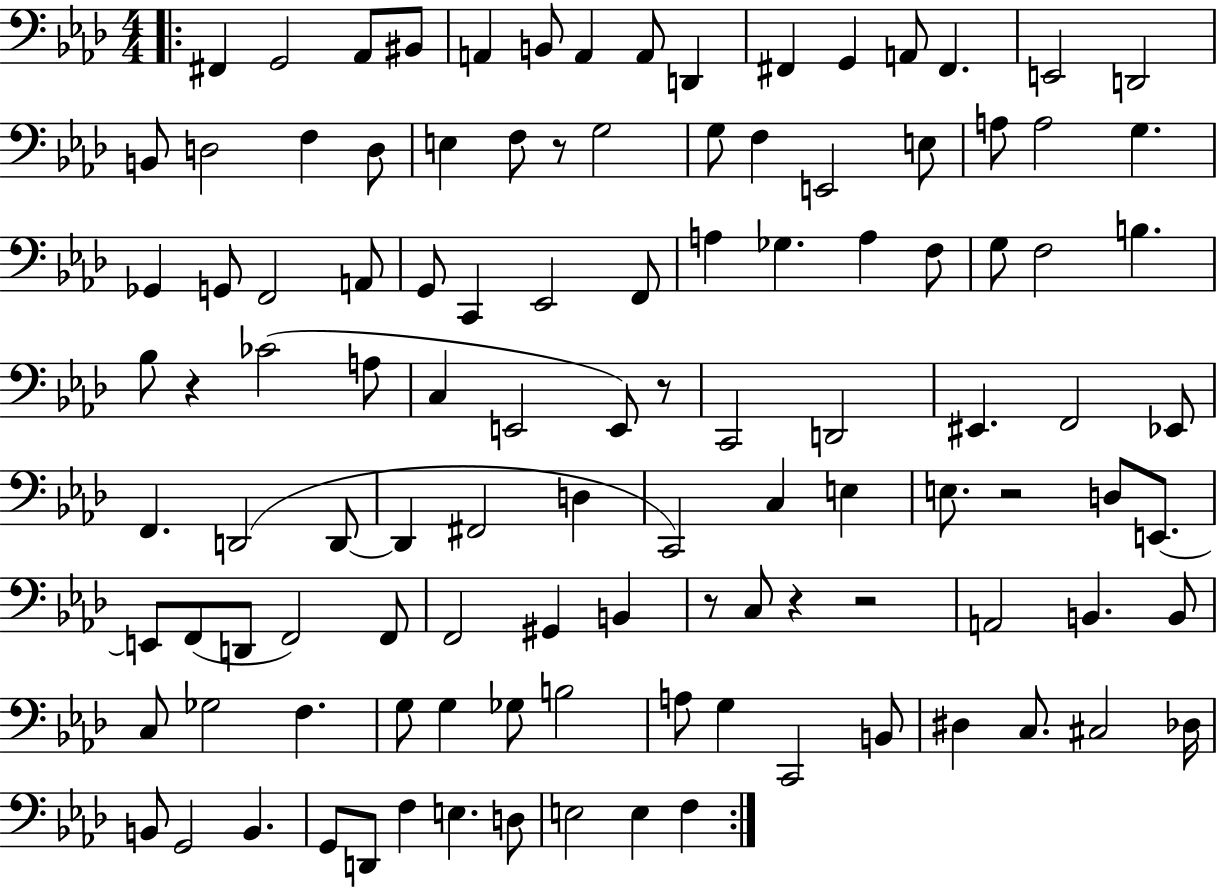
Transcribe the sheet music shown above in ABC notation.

X:1
T:
M:4/4
L:1/8
K:Ab clef=bass
|: ^F,,2 G,,4 A,, ^B,, | =A,,2 =B,, =A,,2 =A,, =D,,2 | ^F,,2 G,,2 =A,, ^F,,3 | =E,,4 =D,,4 |
=B,, =D,4 F,2 =D, | =E,2 F, z G,4 | G, F,2 =E,,4 =E, | =A, =A,4 G,3 |
_G,,2 =G,, F,,4 =A,, | G,, C,,2 E,,4 F,, | =A,2 _G,3 =A,2 F, | G, F,4 =B,3 |
B, z2 (_C4 =A, | C,2 =E,,4 =E,,) z | C,,4 =D,,4 | ^E,,3 F,,4 _E,, |
F,,3 (=D,,4 =D,,- | =D,,2 ^F,,4 =D,2 | C,,4) C,2 =E,2 | =E,3/2 z4 =D, =E,,3/2- |
=E,, (F,, =D,, F,,4) F,, | F,,4 ^G,,2 =B,,2 | z C, z2 z4 | =A,,4 =B,,3 =B,, |
C, _G,4 F,3 | G, G,2 _G, =B,4 | =A, G,2 C,,4 =B,, | ^D,2 C,3/2 ^C,4 _D,/2 |
=B,, G,,4 =B,,3 | G,, =D,, F,2 =E,3 =D, | =E,4 =E,2 F,2 :|